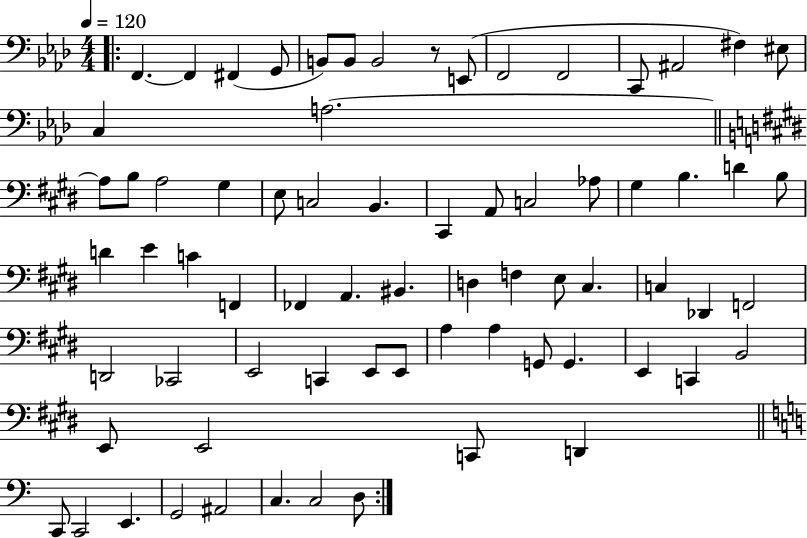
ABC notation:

X:1
T:
M:4/4
L:1/8
Q:1/4=120
K:Ab clef=bass
|: F,,3- F,,2 (^F,,2 G,, | =B,,) =B,, =B,,4 z (=E,, | F,,4 F,,4 | C,, ^A,,4 ^F,2) ^E, |
C,2 =A,6- ||
K:E clef=bass
A, B, A,4 G,2 | E, =C,4 B,,3 | C,,2 A,, =C,4 _A, | G,2 B,3 =D2 B, |
=D2 E2 =C2 =F,,2 | _F,,2 A,,3 ^B,,3 | =D,2 =F,2 E, C,3 | =C,2 _D,,2 =F,,4 |
=D,,4 _C,,4 | E,,4 =C,,2 E,, E,, | A,2 A,2 =G,, =G,,3 | E,,2 =C,,2 B,,4 |
E,, E,,4 =C,, =D,,2 ||
K:Am clef=bass
C,, C,,4 E,,3 | G,,4 ^A,,4 | C,3 C,4 D, :|